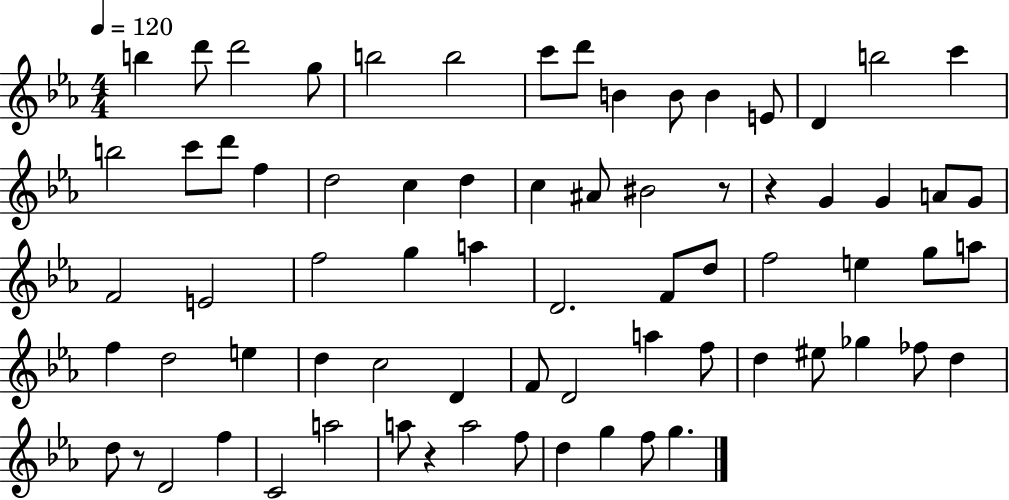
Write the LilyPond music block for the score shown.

{
  \clef treble
  \numericTimeSignature
  \time 4/4
  \key ees \major
  \tempo 4 = 120
  b''4 d'''8 d'''2 g''8 | b''2 b''2 | c'''8 d'''8 b'4 b'8 b'4 e'8 | d'4 b''2 c'''4 | \break b''2 c'''8 d'''8 f''4 | d''2 c''4 d''4 | c''4 ais'8 bis'2 r8 | r4 g'4 g'4 a'8 g'8 | \break f'2 e'2 | f''2 g''4 a''4 | d'2. f'8 d''8 | f''2 e''4 g''8 a''8 | \break f''4 d''2 e''4 | d''4 c''2 d'4 | f'8 d'2 a''4 f''8 | d''4 eis''8 ges''4 fes''8 d''4 | \break d''8 r8 d'2 f''4 | c'2 a''2 | a''8 r4 a''2 f''8 | d''4 g''4 f''8 g''4. | \break \bar "|."
}